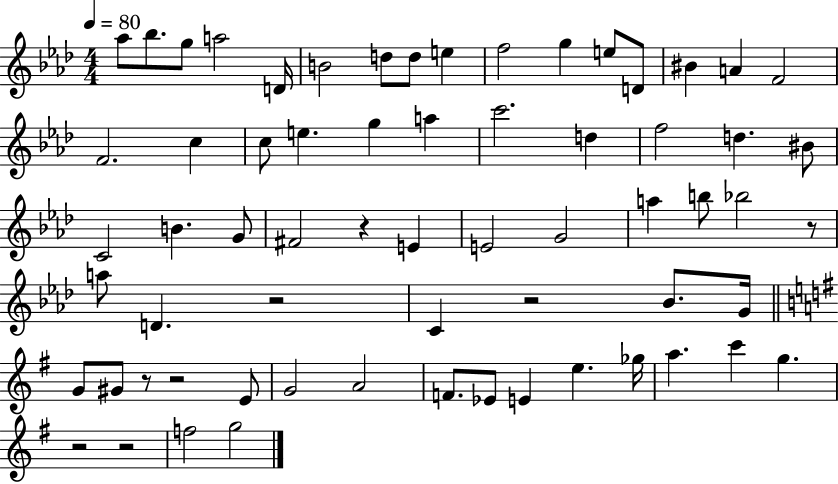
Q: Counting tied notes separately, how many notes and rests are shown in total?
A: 65